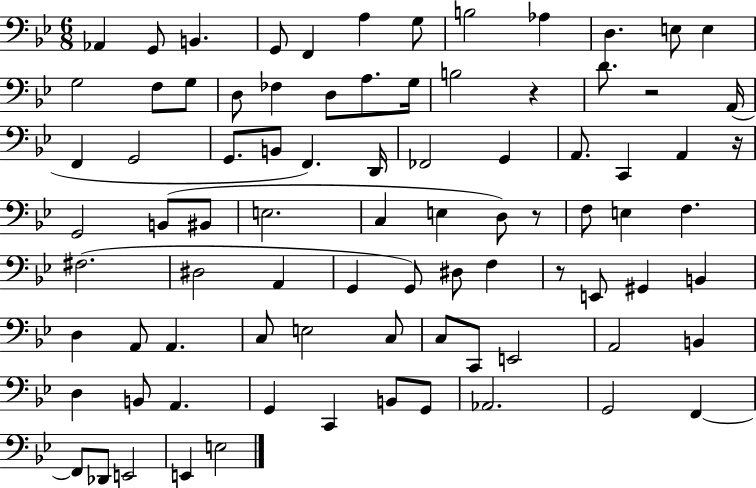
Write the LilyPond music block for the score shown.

{
  \clef bass
  \numericTimeSignature
  \time 6/8
  \key bes \major
  aes,4 g,8 b,4. | g,8 f,4 a4 g8 | b2 aes4 | d4. e8 e4 | \break g2 f8 g8 | d8 fes4 d8 a8. g16 | b2 r4 | d'8. r2 a,16( | \break f,4 g,2 | g,8. b,8 f,4.) d,16 | fes,2 g,4 | a,8. c,4 a,4 r16 | \break g,2 b,8( bis,8 | e2. | c4 e4 d8) r8 | f8 e4 f4. | \break fis2.( | dis2 a,4 | g,4 g,8) dis8 f4 | r8 e,8 gis,4 b,4 | \break d4 a,8 a,4. | c8 e2 c8 | c8 c,8 e,2 | a,2 b,4 | \break d4 b,8 a,4. | g,4 c,4 b,8 g,8 | aes,2. | g,2 f,4~ | \break f,8 des,8 e,2 | e,4 e2 | \bar "|."
}